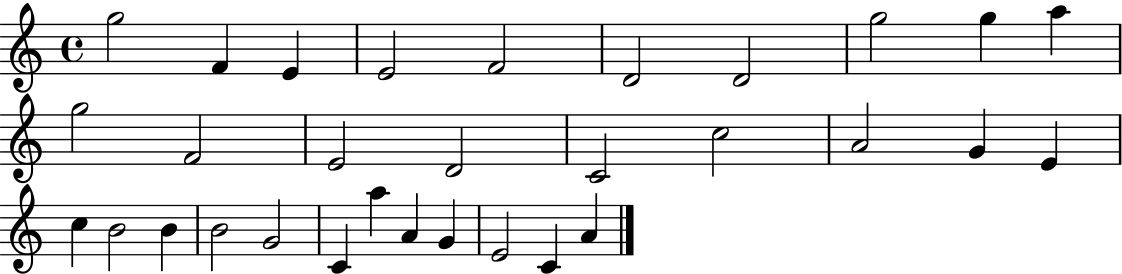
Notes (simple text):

G5/h F4/q E4/q E4/h F4/h D4/h D4/h G5/h G5/q A5/q G5/h F4/h E4/h D4/h C4/h C5/h A4/h G4/q E4/q C5/q B4/h B4/q B4/h G4/h C4/q A5/q A4/q G4/q E4/h C4/q A4/q